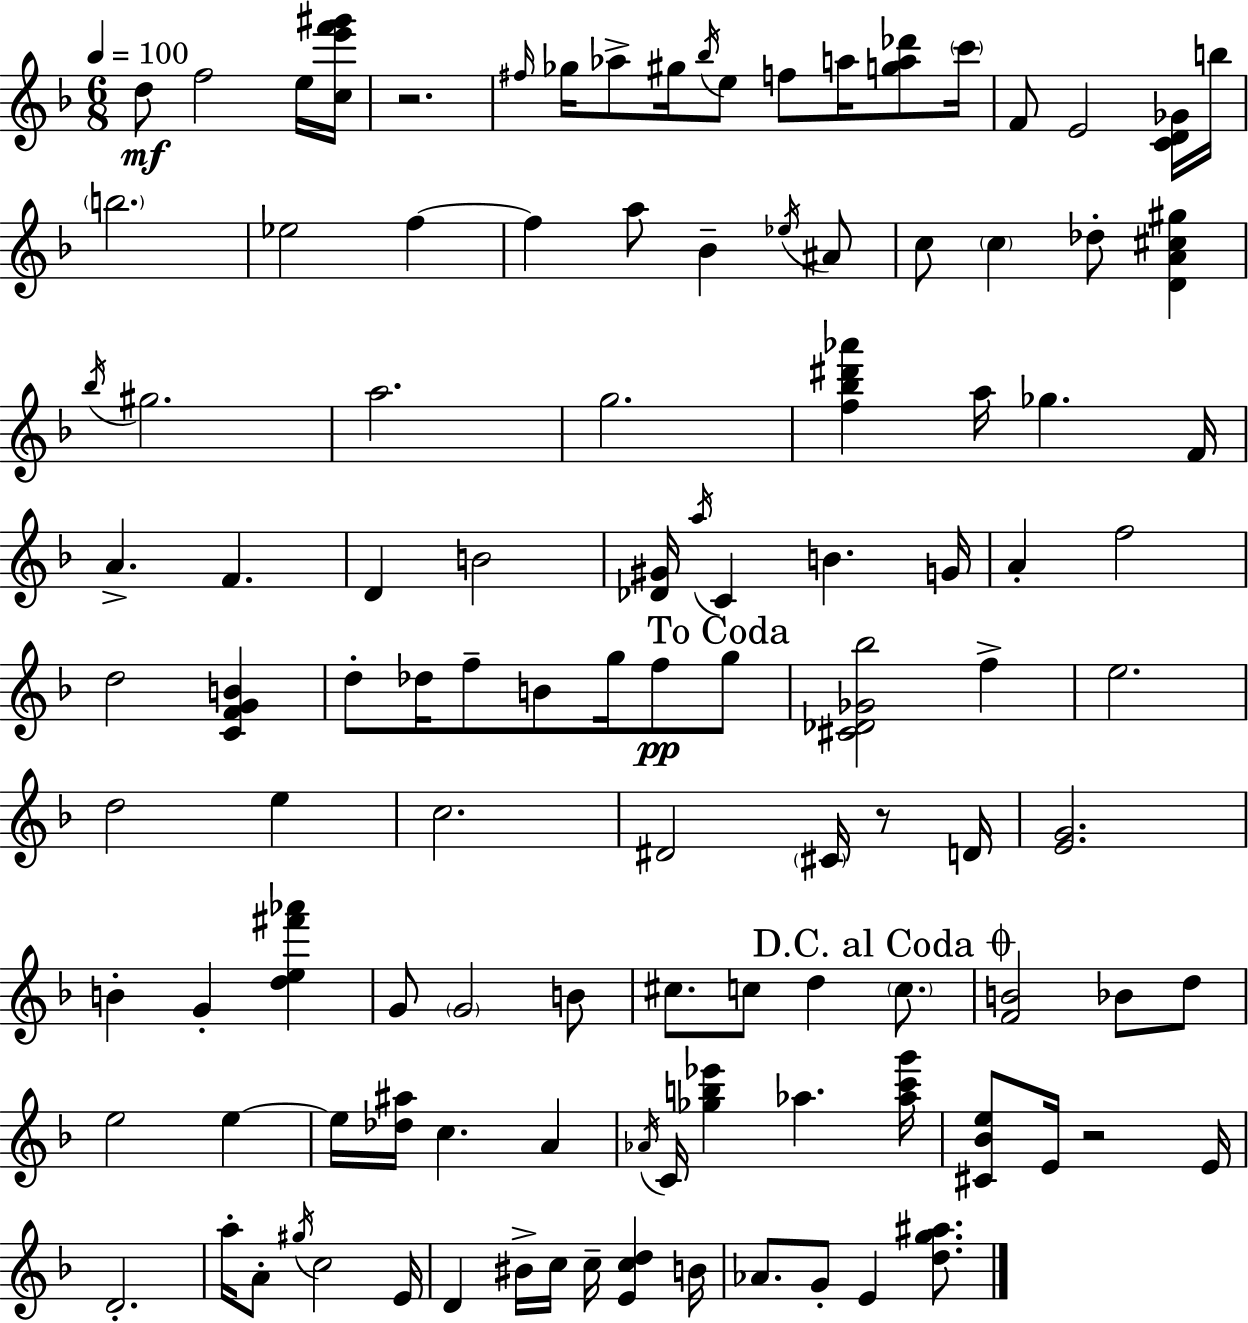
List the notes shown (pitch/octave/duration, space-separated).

D5/e F5/h E5/s [C5,E6,F6,G#6]/s R/h. {F#5/s} Gb5/s Ab5/e G#5/s {Bb5/s} E5/e F5/e A5/s [G5,A5,Db6]/e C6/s F4/e E4/h [C4,D4,Gb4]/s B5/s B5/h. Eb5/h F5/q F5/q A5/e Bb4/q {Eb5/s} A#4/e C5/e C5/q Db5/e [D4,A4,C#5,G#5]/q {Bb5/s} G#5/h. A5/h. G5/h. [F5,Bb5,D#6,Ab6]/q A5/s Gb5/q. F4/s A4/q. F4/q. D4/q B4/h [Db4,G#4]/s {A5/s} C4/q B4/q. G4/s A4/q F5/h D5/h [C4,F4,G4,B4]/q D5/e Db5/s F5/e B4/e G5/s F5/e G5/e [C#4,Db4,Gb4,Bb5]/h F5/q E5/h. D5/h E5/q C5/h. D#4/h C#4/s R/e D4/s [E4,G4]/h. B4/q G4/q [D5,E5,F#6,Ab6]/q G4/e G4/h B4/e C#5/e. C5/e D5/q C5/e. [F4,B4]/h Bb4/e D5/e E5/h E5/q E5/s [Db5,A#5]/s C5/q. A4/q {Ab4/s} C4/s [Gb5,B5,Eb6]/q Ab5/q. [Ab5,C6,G6]/s [C#4,Bb4,E5]/e E4/s R/h E4/s D4/h. A5/s A4/e {G#5/s} C5/h E4/s D4/q B#4/s C5/s C5/s [E4,C5,D5]/q B4/s Ab4/e. G4/e E4/q [D5,G5,A#5]/e.